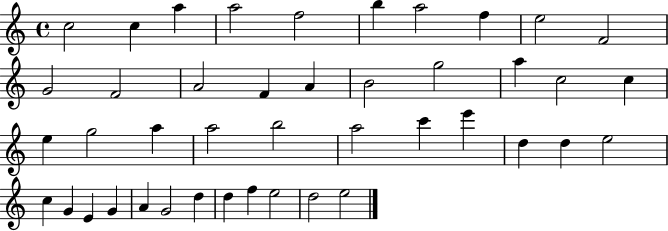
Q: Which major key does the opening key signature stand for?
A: C major